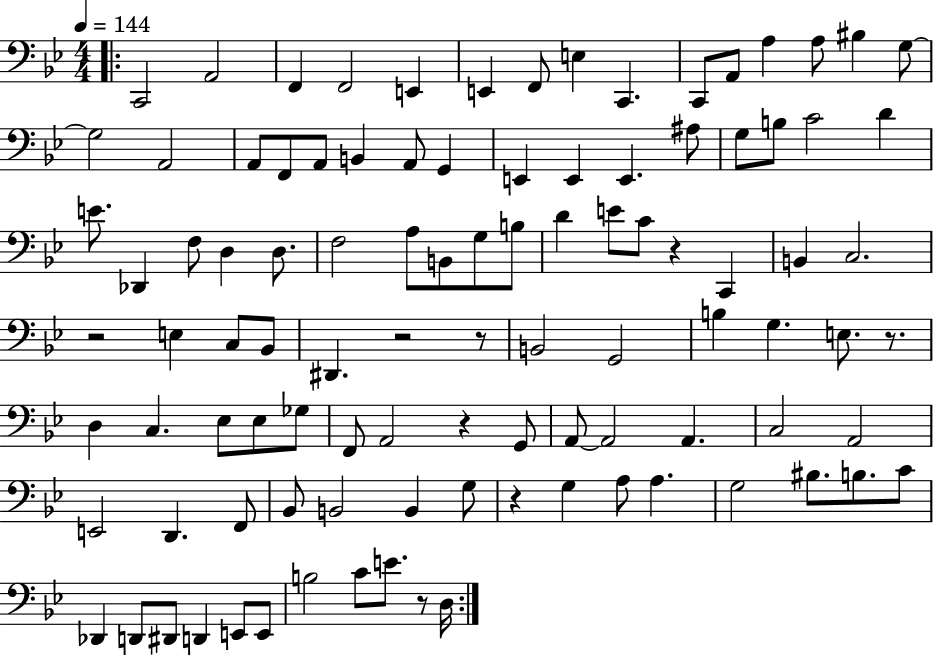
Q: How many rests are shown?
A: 8